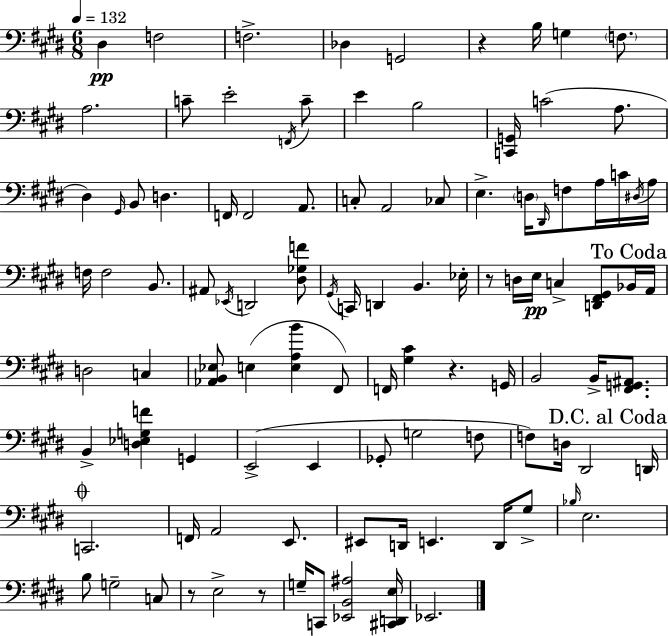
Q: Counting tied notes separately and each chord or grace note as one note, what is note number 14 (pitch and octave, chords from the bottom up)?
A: E4